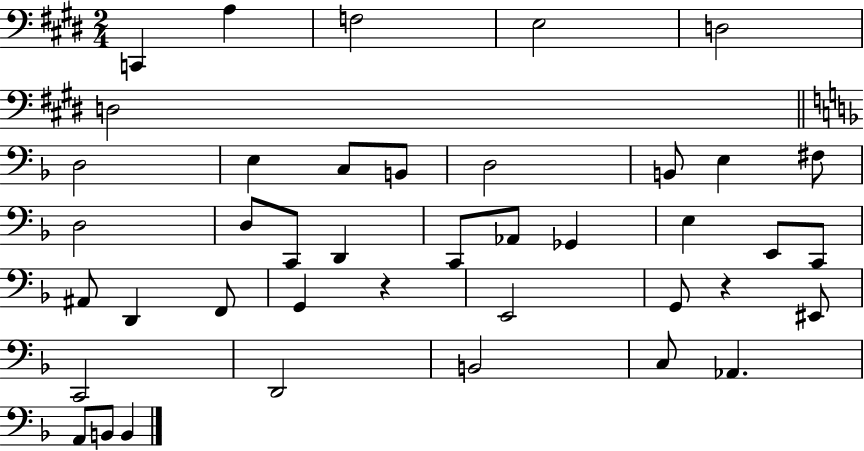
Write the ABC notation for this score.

X:1
T:
M:2/4
L:1/8
K:E clef=bass
=C,,2 A,2 | =F,4 | E,4 | =D,4 |
=D,4 ||
K:Dm clef=bass
D,4 | E,2 C, =B,, | D,4 | =B,, E,2 ^F, |
D,4 | D, C,, D,,2 | C,, _A,, _G,,2 | E,2 E,, C,, |
^A,, D,,2 F,, | G,,2 z2 | E,,4 | G,, z2 ^E,, |
C,,4 | D,,4 | =B,,4 | C, _A,,3 |
A,, =B,, =B,,2 |]